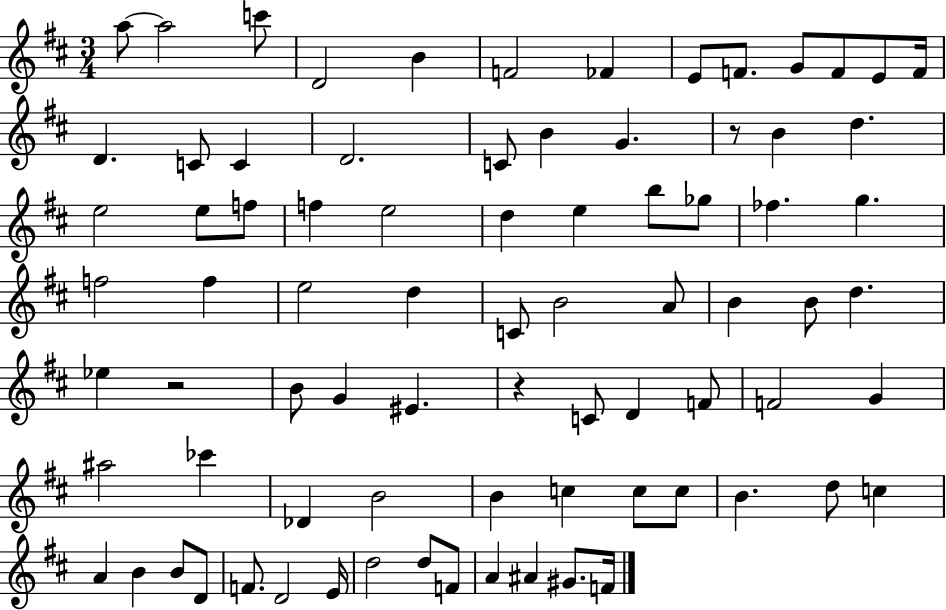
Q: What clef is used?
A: treble